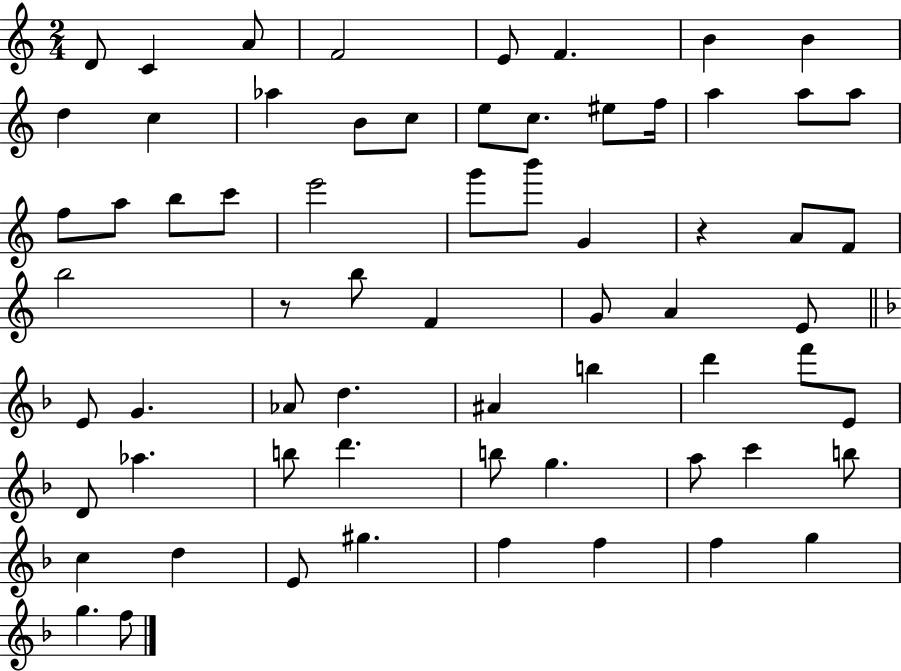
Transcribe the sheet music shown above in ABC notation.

X:1
T:
M:2/4
L:1/8
K:C
D C2 A | F4 | E F3 | B2 B2 |
d2 c2 | _a2 B c | e c3/2 ^e f/2 | a2 a a |
f a b c' | e'4 | g' b' G2 | z2 A F |
b4 | z b F2 | G A2 E ||
K:F
E G3 | _A d3 | ^A2 =b2 | d'2 f' E |
D _a3 | =b d'3 | =b g3 | a c'2 =b |
c2 d2 | E ^g3 | f2 f2 | f2 g2 |
g3 f |]